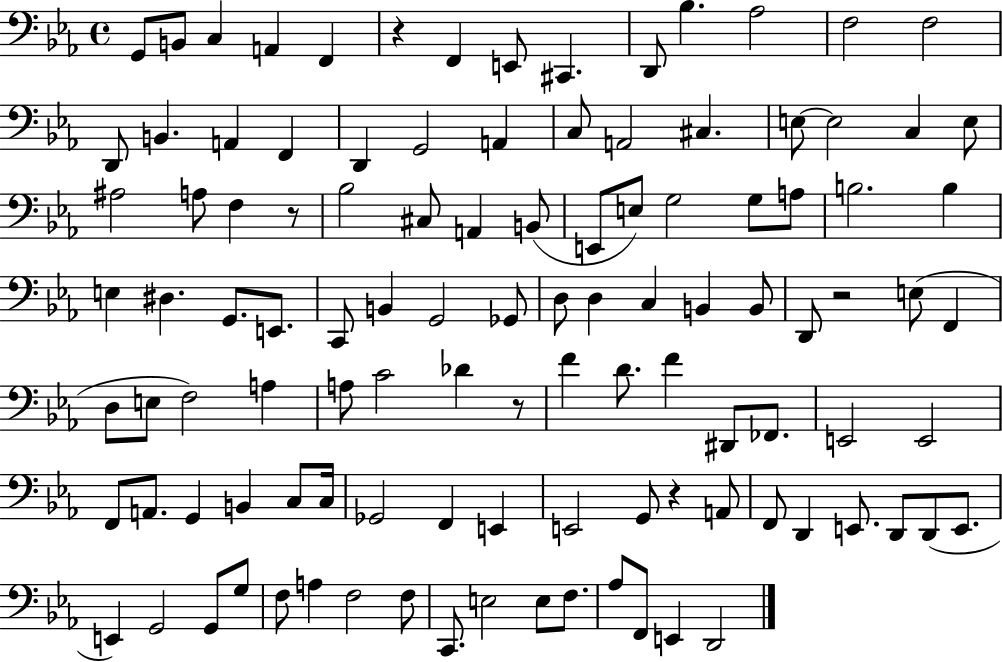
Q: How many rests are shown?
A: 5